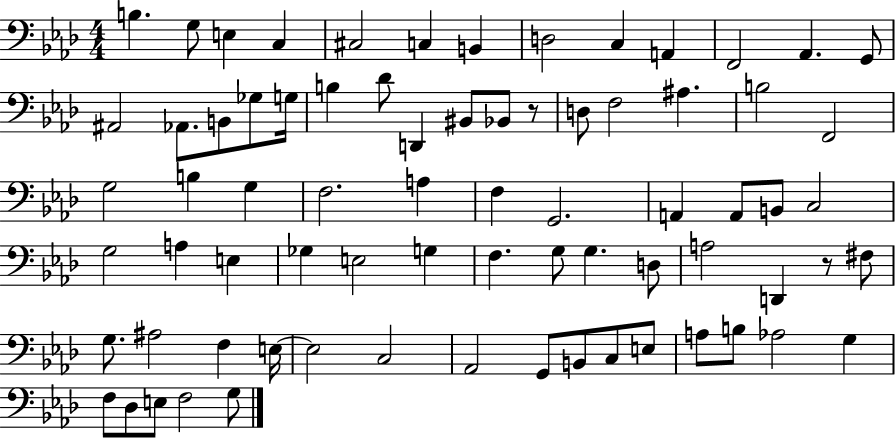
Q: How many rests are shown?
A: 2